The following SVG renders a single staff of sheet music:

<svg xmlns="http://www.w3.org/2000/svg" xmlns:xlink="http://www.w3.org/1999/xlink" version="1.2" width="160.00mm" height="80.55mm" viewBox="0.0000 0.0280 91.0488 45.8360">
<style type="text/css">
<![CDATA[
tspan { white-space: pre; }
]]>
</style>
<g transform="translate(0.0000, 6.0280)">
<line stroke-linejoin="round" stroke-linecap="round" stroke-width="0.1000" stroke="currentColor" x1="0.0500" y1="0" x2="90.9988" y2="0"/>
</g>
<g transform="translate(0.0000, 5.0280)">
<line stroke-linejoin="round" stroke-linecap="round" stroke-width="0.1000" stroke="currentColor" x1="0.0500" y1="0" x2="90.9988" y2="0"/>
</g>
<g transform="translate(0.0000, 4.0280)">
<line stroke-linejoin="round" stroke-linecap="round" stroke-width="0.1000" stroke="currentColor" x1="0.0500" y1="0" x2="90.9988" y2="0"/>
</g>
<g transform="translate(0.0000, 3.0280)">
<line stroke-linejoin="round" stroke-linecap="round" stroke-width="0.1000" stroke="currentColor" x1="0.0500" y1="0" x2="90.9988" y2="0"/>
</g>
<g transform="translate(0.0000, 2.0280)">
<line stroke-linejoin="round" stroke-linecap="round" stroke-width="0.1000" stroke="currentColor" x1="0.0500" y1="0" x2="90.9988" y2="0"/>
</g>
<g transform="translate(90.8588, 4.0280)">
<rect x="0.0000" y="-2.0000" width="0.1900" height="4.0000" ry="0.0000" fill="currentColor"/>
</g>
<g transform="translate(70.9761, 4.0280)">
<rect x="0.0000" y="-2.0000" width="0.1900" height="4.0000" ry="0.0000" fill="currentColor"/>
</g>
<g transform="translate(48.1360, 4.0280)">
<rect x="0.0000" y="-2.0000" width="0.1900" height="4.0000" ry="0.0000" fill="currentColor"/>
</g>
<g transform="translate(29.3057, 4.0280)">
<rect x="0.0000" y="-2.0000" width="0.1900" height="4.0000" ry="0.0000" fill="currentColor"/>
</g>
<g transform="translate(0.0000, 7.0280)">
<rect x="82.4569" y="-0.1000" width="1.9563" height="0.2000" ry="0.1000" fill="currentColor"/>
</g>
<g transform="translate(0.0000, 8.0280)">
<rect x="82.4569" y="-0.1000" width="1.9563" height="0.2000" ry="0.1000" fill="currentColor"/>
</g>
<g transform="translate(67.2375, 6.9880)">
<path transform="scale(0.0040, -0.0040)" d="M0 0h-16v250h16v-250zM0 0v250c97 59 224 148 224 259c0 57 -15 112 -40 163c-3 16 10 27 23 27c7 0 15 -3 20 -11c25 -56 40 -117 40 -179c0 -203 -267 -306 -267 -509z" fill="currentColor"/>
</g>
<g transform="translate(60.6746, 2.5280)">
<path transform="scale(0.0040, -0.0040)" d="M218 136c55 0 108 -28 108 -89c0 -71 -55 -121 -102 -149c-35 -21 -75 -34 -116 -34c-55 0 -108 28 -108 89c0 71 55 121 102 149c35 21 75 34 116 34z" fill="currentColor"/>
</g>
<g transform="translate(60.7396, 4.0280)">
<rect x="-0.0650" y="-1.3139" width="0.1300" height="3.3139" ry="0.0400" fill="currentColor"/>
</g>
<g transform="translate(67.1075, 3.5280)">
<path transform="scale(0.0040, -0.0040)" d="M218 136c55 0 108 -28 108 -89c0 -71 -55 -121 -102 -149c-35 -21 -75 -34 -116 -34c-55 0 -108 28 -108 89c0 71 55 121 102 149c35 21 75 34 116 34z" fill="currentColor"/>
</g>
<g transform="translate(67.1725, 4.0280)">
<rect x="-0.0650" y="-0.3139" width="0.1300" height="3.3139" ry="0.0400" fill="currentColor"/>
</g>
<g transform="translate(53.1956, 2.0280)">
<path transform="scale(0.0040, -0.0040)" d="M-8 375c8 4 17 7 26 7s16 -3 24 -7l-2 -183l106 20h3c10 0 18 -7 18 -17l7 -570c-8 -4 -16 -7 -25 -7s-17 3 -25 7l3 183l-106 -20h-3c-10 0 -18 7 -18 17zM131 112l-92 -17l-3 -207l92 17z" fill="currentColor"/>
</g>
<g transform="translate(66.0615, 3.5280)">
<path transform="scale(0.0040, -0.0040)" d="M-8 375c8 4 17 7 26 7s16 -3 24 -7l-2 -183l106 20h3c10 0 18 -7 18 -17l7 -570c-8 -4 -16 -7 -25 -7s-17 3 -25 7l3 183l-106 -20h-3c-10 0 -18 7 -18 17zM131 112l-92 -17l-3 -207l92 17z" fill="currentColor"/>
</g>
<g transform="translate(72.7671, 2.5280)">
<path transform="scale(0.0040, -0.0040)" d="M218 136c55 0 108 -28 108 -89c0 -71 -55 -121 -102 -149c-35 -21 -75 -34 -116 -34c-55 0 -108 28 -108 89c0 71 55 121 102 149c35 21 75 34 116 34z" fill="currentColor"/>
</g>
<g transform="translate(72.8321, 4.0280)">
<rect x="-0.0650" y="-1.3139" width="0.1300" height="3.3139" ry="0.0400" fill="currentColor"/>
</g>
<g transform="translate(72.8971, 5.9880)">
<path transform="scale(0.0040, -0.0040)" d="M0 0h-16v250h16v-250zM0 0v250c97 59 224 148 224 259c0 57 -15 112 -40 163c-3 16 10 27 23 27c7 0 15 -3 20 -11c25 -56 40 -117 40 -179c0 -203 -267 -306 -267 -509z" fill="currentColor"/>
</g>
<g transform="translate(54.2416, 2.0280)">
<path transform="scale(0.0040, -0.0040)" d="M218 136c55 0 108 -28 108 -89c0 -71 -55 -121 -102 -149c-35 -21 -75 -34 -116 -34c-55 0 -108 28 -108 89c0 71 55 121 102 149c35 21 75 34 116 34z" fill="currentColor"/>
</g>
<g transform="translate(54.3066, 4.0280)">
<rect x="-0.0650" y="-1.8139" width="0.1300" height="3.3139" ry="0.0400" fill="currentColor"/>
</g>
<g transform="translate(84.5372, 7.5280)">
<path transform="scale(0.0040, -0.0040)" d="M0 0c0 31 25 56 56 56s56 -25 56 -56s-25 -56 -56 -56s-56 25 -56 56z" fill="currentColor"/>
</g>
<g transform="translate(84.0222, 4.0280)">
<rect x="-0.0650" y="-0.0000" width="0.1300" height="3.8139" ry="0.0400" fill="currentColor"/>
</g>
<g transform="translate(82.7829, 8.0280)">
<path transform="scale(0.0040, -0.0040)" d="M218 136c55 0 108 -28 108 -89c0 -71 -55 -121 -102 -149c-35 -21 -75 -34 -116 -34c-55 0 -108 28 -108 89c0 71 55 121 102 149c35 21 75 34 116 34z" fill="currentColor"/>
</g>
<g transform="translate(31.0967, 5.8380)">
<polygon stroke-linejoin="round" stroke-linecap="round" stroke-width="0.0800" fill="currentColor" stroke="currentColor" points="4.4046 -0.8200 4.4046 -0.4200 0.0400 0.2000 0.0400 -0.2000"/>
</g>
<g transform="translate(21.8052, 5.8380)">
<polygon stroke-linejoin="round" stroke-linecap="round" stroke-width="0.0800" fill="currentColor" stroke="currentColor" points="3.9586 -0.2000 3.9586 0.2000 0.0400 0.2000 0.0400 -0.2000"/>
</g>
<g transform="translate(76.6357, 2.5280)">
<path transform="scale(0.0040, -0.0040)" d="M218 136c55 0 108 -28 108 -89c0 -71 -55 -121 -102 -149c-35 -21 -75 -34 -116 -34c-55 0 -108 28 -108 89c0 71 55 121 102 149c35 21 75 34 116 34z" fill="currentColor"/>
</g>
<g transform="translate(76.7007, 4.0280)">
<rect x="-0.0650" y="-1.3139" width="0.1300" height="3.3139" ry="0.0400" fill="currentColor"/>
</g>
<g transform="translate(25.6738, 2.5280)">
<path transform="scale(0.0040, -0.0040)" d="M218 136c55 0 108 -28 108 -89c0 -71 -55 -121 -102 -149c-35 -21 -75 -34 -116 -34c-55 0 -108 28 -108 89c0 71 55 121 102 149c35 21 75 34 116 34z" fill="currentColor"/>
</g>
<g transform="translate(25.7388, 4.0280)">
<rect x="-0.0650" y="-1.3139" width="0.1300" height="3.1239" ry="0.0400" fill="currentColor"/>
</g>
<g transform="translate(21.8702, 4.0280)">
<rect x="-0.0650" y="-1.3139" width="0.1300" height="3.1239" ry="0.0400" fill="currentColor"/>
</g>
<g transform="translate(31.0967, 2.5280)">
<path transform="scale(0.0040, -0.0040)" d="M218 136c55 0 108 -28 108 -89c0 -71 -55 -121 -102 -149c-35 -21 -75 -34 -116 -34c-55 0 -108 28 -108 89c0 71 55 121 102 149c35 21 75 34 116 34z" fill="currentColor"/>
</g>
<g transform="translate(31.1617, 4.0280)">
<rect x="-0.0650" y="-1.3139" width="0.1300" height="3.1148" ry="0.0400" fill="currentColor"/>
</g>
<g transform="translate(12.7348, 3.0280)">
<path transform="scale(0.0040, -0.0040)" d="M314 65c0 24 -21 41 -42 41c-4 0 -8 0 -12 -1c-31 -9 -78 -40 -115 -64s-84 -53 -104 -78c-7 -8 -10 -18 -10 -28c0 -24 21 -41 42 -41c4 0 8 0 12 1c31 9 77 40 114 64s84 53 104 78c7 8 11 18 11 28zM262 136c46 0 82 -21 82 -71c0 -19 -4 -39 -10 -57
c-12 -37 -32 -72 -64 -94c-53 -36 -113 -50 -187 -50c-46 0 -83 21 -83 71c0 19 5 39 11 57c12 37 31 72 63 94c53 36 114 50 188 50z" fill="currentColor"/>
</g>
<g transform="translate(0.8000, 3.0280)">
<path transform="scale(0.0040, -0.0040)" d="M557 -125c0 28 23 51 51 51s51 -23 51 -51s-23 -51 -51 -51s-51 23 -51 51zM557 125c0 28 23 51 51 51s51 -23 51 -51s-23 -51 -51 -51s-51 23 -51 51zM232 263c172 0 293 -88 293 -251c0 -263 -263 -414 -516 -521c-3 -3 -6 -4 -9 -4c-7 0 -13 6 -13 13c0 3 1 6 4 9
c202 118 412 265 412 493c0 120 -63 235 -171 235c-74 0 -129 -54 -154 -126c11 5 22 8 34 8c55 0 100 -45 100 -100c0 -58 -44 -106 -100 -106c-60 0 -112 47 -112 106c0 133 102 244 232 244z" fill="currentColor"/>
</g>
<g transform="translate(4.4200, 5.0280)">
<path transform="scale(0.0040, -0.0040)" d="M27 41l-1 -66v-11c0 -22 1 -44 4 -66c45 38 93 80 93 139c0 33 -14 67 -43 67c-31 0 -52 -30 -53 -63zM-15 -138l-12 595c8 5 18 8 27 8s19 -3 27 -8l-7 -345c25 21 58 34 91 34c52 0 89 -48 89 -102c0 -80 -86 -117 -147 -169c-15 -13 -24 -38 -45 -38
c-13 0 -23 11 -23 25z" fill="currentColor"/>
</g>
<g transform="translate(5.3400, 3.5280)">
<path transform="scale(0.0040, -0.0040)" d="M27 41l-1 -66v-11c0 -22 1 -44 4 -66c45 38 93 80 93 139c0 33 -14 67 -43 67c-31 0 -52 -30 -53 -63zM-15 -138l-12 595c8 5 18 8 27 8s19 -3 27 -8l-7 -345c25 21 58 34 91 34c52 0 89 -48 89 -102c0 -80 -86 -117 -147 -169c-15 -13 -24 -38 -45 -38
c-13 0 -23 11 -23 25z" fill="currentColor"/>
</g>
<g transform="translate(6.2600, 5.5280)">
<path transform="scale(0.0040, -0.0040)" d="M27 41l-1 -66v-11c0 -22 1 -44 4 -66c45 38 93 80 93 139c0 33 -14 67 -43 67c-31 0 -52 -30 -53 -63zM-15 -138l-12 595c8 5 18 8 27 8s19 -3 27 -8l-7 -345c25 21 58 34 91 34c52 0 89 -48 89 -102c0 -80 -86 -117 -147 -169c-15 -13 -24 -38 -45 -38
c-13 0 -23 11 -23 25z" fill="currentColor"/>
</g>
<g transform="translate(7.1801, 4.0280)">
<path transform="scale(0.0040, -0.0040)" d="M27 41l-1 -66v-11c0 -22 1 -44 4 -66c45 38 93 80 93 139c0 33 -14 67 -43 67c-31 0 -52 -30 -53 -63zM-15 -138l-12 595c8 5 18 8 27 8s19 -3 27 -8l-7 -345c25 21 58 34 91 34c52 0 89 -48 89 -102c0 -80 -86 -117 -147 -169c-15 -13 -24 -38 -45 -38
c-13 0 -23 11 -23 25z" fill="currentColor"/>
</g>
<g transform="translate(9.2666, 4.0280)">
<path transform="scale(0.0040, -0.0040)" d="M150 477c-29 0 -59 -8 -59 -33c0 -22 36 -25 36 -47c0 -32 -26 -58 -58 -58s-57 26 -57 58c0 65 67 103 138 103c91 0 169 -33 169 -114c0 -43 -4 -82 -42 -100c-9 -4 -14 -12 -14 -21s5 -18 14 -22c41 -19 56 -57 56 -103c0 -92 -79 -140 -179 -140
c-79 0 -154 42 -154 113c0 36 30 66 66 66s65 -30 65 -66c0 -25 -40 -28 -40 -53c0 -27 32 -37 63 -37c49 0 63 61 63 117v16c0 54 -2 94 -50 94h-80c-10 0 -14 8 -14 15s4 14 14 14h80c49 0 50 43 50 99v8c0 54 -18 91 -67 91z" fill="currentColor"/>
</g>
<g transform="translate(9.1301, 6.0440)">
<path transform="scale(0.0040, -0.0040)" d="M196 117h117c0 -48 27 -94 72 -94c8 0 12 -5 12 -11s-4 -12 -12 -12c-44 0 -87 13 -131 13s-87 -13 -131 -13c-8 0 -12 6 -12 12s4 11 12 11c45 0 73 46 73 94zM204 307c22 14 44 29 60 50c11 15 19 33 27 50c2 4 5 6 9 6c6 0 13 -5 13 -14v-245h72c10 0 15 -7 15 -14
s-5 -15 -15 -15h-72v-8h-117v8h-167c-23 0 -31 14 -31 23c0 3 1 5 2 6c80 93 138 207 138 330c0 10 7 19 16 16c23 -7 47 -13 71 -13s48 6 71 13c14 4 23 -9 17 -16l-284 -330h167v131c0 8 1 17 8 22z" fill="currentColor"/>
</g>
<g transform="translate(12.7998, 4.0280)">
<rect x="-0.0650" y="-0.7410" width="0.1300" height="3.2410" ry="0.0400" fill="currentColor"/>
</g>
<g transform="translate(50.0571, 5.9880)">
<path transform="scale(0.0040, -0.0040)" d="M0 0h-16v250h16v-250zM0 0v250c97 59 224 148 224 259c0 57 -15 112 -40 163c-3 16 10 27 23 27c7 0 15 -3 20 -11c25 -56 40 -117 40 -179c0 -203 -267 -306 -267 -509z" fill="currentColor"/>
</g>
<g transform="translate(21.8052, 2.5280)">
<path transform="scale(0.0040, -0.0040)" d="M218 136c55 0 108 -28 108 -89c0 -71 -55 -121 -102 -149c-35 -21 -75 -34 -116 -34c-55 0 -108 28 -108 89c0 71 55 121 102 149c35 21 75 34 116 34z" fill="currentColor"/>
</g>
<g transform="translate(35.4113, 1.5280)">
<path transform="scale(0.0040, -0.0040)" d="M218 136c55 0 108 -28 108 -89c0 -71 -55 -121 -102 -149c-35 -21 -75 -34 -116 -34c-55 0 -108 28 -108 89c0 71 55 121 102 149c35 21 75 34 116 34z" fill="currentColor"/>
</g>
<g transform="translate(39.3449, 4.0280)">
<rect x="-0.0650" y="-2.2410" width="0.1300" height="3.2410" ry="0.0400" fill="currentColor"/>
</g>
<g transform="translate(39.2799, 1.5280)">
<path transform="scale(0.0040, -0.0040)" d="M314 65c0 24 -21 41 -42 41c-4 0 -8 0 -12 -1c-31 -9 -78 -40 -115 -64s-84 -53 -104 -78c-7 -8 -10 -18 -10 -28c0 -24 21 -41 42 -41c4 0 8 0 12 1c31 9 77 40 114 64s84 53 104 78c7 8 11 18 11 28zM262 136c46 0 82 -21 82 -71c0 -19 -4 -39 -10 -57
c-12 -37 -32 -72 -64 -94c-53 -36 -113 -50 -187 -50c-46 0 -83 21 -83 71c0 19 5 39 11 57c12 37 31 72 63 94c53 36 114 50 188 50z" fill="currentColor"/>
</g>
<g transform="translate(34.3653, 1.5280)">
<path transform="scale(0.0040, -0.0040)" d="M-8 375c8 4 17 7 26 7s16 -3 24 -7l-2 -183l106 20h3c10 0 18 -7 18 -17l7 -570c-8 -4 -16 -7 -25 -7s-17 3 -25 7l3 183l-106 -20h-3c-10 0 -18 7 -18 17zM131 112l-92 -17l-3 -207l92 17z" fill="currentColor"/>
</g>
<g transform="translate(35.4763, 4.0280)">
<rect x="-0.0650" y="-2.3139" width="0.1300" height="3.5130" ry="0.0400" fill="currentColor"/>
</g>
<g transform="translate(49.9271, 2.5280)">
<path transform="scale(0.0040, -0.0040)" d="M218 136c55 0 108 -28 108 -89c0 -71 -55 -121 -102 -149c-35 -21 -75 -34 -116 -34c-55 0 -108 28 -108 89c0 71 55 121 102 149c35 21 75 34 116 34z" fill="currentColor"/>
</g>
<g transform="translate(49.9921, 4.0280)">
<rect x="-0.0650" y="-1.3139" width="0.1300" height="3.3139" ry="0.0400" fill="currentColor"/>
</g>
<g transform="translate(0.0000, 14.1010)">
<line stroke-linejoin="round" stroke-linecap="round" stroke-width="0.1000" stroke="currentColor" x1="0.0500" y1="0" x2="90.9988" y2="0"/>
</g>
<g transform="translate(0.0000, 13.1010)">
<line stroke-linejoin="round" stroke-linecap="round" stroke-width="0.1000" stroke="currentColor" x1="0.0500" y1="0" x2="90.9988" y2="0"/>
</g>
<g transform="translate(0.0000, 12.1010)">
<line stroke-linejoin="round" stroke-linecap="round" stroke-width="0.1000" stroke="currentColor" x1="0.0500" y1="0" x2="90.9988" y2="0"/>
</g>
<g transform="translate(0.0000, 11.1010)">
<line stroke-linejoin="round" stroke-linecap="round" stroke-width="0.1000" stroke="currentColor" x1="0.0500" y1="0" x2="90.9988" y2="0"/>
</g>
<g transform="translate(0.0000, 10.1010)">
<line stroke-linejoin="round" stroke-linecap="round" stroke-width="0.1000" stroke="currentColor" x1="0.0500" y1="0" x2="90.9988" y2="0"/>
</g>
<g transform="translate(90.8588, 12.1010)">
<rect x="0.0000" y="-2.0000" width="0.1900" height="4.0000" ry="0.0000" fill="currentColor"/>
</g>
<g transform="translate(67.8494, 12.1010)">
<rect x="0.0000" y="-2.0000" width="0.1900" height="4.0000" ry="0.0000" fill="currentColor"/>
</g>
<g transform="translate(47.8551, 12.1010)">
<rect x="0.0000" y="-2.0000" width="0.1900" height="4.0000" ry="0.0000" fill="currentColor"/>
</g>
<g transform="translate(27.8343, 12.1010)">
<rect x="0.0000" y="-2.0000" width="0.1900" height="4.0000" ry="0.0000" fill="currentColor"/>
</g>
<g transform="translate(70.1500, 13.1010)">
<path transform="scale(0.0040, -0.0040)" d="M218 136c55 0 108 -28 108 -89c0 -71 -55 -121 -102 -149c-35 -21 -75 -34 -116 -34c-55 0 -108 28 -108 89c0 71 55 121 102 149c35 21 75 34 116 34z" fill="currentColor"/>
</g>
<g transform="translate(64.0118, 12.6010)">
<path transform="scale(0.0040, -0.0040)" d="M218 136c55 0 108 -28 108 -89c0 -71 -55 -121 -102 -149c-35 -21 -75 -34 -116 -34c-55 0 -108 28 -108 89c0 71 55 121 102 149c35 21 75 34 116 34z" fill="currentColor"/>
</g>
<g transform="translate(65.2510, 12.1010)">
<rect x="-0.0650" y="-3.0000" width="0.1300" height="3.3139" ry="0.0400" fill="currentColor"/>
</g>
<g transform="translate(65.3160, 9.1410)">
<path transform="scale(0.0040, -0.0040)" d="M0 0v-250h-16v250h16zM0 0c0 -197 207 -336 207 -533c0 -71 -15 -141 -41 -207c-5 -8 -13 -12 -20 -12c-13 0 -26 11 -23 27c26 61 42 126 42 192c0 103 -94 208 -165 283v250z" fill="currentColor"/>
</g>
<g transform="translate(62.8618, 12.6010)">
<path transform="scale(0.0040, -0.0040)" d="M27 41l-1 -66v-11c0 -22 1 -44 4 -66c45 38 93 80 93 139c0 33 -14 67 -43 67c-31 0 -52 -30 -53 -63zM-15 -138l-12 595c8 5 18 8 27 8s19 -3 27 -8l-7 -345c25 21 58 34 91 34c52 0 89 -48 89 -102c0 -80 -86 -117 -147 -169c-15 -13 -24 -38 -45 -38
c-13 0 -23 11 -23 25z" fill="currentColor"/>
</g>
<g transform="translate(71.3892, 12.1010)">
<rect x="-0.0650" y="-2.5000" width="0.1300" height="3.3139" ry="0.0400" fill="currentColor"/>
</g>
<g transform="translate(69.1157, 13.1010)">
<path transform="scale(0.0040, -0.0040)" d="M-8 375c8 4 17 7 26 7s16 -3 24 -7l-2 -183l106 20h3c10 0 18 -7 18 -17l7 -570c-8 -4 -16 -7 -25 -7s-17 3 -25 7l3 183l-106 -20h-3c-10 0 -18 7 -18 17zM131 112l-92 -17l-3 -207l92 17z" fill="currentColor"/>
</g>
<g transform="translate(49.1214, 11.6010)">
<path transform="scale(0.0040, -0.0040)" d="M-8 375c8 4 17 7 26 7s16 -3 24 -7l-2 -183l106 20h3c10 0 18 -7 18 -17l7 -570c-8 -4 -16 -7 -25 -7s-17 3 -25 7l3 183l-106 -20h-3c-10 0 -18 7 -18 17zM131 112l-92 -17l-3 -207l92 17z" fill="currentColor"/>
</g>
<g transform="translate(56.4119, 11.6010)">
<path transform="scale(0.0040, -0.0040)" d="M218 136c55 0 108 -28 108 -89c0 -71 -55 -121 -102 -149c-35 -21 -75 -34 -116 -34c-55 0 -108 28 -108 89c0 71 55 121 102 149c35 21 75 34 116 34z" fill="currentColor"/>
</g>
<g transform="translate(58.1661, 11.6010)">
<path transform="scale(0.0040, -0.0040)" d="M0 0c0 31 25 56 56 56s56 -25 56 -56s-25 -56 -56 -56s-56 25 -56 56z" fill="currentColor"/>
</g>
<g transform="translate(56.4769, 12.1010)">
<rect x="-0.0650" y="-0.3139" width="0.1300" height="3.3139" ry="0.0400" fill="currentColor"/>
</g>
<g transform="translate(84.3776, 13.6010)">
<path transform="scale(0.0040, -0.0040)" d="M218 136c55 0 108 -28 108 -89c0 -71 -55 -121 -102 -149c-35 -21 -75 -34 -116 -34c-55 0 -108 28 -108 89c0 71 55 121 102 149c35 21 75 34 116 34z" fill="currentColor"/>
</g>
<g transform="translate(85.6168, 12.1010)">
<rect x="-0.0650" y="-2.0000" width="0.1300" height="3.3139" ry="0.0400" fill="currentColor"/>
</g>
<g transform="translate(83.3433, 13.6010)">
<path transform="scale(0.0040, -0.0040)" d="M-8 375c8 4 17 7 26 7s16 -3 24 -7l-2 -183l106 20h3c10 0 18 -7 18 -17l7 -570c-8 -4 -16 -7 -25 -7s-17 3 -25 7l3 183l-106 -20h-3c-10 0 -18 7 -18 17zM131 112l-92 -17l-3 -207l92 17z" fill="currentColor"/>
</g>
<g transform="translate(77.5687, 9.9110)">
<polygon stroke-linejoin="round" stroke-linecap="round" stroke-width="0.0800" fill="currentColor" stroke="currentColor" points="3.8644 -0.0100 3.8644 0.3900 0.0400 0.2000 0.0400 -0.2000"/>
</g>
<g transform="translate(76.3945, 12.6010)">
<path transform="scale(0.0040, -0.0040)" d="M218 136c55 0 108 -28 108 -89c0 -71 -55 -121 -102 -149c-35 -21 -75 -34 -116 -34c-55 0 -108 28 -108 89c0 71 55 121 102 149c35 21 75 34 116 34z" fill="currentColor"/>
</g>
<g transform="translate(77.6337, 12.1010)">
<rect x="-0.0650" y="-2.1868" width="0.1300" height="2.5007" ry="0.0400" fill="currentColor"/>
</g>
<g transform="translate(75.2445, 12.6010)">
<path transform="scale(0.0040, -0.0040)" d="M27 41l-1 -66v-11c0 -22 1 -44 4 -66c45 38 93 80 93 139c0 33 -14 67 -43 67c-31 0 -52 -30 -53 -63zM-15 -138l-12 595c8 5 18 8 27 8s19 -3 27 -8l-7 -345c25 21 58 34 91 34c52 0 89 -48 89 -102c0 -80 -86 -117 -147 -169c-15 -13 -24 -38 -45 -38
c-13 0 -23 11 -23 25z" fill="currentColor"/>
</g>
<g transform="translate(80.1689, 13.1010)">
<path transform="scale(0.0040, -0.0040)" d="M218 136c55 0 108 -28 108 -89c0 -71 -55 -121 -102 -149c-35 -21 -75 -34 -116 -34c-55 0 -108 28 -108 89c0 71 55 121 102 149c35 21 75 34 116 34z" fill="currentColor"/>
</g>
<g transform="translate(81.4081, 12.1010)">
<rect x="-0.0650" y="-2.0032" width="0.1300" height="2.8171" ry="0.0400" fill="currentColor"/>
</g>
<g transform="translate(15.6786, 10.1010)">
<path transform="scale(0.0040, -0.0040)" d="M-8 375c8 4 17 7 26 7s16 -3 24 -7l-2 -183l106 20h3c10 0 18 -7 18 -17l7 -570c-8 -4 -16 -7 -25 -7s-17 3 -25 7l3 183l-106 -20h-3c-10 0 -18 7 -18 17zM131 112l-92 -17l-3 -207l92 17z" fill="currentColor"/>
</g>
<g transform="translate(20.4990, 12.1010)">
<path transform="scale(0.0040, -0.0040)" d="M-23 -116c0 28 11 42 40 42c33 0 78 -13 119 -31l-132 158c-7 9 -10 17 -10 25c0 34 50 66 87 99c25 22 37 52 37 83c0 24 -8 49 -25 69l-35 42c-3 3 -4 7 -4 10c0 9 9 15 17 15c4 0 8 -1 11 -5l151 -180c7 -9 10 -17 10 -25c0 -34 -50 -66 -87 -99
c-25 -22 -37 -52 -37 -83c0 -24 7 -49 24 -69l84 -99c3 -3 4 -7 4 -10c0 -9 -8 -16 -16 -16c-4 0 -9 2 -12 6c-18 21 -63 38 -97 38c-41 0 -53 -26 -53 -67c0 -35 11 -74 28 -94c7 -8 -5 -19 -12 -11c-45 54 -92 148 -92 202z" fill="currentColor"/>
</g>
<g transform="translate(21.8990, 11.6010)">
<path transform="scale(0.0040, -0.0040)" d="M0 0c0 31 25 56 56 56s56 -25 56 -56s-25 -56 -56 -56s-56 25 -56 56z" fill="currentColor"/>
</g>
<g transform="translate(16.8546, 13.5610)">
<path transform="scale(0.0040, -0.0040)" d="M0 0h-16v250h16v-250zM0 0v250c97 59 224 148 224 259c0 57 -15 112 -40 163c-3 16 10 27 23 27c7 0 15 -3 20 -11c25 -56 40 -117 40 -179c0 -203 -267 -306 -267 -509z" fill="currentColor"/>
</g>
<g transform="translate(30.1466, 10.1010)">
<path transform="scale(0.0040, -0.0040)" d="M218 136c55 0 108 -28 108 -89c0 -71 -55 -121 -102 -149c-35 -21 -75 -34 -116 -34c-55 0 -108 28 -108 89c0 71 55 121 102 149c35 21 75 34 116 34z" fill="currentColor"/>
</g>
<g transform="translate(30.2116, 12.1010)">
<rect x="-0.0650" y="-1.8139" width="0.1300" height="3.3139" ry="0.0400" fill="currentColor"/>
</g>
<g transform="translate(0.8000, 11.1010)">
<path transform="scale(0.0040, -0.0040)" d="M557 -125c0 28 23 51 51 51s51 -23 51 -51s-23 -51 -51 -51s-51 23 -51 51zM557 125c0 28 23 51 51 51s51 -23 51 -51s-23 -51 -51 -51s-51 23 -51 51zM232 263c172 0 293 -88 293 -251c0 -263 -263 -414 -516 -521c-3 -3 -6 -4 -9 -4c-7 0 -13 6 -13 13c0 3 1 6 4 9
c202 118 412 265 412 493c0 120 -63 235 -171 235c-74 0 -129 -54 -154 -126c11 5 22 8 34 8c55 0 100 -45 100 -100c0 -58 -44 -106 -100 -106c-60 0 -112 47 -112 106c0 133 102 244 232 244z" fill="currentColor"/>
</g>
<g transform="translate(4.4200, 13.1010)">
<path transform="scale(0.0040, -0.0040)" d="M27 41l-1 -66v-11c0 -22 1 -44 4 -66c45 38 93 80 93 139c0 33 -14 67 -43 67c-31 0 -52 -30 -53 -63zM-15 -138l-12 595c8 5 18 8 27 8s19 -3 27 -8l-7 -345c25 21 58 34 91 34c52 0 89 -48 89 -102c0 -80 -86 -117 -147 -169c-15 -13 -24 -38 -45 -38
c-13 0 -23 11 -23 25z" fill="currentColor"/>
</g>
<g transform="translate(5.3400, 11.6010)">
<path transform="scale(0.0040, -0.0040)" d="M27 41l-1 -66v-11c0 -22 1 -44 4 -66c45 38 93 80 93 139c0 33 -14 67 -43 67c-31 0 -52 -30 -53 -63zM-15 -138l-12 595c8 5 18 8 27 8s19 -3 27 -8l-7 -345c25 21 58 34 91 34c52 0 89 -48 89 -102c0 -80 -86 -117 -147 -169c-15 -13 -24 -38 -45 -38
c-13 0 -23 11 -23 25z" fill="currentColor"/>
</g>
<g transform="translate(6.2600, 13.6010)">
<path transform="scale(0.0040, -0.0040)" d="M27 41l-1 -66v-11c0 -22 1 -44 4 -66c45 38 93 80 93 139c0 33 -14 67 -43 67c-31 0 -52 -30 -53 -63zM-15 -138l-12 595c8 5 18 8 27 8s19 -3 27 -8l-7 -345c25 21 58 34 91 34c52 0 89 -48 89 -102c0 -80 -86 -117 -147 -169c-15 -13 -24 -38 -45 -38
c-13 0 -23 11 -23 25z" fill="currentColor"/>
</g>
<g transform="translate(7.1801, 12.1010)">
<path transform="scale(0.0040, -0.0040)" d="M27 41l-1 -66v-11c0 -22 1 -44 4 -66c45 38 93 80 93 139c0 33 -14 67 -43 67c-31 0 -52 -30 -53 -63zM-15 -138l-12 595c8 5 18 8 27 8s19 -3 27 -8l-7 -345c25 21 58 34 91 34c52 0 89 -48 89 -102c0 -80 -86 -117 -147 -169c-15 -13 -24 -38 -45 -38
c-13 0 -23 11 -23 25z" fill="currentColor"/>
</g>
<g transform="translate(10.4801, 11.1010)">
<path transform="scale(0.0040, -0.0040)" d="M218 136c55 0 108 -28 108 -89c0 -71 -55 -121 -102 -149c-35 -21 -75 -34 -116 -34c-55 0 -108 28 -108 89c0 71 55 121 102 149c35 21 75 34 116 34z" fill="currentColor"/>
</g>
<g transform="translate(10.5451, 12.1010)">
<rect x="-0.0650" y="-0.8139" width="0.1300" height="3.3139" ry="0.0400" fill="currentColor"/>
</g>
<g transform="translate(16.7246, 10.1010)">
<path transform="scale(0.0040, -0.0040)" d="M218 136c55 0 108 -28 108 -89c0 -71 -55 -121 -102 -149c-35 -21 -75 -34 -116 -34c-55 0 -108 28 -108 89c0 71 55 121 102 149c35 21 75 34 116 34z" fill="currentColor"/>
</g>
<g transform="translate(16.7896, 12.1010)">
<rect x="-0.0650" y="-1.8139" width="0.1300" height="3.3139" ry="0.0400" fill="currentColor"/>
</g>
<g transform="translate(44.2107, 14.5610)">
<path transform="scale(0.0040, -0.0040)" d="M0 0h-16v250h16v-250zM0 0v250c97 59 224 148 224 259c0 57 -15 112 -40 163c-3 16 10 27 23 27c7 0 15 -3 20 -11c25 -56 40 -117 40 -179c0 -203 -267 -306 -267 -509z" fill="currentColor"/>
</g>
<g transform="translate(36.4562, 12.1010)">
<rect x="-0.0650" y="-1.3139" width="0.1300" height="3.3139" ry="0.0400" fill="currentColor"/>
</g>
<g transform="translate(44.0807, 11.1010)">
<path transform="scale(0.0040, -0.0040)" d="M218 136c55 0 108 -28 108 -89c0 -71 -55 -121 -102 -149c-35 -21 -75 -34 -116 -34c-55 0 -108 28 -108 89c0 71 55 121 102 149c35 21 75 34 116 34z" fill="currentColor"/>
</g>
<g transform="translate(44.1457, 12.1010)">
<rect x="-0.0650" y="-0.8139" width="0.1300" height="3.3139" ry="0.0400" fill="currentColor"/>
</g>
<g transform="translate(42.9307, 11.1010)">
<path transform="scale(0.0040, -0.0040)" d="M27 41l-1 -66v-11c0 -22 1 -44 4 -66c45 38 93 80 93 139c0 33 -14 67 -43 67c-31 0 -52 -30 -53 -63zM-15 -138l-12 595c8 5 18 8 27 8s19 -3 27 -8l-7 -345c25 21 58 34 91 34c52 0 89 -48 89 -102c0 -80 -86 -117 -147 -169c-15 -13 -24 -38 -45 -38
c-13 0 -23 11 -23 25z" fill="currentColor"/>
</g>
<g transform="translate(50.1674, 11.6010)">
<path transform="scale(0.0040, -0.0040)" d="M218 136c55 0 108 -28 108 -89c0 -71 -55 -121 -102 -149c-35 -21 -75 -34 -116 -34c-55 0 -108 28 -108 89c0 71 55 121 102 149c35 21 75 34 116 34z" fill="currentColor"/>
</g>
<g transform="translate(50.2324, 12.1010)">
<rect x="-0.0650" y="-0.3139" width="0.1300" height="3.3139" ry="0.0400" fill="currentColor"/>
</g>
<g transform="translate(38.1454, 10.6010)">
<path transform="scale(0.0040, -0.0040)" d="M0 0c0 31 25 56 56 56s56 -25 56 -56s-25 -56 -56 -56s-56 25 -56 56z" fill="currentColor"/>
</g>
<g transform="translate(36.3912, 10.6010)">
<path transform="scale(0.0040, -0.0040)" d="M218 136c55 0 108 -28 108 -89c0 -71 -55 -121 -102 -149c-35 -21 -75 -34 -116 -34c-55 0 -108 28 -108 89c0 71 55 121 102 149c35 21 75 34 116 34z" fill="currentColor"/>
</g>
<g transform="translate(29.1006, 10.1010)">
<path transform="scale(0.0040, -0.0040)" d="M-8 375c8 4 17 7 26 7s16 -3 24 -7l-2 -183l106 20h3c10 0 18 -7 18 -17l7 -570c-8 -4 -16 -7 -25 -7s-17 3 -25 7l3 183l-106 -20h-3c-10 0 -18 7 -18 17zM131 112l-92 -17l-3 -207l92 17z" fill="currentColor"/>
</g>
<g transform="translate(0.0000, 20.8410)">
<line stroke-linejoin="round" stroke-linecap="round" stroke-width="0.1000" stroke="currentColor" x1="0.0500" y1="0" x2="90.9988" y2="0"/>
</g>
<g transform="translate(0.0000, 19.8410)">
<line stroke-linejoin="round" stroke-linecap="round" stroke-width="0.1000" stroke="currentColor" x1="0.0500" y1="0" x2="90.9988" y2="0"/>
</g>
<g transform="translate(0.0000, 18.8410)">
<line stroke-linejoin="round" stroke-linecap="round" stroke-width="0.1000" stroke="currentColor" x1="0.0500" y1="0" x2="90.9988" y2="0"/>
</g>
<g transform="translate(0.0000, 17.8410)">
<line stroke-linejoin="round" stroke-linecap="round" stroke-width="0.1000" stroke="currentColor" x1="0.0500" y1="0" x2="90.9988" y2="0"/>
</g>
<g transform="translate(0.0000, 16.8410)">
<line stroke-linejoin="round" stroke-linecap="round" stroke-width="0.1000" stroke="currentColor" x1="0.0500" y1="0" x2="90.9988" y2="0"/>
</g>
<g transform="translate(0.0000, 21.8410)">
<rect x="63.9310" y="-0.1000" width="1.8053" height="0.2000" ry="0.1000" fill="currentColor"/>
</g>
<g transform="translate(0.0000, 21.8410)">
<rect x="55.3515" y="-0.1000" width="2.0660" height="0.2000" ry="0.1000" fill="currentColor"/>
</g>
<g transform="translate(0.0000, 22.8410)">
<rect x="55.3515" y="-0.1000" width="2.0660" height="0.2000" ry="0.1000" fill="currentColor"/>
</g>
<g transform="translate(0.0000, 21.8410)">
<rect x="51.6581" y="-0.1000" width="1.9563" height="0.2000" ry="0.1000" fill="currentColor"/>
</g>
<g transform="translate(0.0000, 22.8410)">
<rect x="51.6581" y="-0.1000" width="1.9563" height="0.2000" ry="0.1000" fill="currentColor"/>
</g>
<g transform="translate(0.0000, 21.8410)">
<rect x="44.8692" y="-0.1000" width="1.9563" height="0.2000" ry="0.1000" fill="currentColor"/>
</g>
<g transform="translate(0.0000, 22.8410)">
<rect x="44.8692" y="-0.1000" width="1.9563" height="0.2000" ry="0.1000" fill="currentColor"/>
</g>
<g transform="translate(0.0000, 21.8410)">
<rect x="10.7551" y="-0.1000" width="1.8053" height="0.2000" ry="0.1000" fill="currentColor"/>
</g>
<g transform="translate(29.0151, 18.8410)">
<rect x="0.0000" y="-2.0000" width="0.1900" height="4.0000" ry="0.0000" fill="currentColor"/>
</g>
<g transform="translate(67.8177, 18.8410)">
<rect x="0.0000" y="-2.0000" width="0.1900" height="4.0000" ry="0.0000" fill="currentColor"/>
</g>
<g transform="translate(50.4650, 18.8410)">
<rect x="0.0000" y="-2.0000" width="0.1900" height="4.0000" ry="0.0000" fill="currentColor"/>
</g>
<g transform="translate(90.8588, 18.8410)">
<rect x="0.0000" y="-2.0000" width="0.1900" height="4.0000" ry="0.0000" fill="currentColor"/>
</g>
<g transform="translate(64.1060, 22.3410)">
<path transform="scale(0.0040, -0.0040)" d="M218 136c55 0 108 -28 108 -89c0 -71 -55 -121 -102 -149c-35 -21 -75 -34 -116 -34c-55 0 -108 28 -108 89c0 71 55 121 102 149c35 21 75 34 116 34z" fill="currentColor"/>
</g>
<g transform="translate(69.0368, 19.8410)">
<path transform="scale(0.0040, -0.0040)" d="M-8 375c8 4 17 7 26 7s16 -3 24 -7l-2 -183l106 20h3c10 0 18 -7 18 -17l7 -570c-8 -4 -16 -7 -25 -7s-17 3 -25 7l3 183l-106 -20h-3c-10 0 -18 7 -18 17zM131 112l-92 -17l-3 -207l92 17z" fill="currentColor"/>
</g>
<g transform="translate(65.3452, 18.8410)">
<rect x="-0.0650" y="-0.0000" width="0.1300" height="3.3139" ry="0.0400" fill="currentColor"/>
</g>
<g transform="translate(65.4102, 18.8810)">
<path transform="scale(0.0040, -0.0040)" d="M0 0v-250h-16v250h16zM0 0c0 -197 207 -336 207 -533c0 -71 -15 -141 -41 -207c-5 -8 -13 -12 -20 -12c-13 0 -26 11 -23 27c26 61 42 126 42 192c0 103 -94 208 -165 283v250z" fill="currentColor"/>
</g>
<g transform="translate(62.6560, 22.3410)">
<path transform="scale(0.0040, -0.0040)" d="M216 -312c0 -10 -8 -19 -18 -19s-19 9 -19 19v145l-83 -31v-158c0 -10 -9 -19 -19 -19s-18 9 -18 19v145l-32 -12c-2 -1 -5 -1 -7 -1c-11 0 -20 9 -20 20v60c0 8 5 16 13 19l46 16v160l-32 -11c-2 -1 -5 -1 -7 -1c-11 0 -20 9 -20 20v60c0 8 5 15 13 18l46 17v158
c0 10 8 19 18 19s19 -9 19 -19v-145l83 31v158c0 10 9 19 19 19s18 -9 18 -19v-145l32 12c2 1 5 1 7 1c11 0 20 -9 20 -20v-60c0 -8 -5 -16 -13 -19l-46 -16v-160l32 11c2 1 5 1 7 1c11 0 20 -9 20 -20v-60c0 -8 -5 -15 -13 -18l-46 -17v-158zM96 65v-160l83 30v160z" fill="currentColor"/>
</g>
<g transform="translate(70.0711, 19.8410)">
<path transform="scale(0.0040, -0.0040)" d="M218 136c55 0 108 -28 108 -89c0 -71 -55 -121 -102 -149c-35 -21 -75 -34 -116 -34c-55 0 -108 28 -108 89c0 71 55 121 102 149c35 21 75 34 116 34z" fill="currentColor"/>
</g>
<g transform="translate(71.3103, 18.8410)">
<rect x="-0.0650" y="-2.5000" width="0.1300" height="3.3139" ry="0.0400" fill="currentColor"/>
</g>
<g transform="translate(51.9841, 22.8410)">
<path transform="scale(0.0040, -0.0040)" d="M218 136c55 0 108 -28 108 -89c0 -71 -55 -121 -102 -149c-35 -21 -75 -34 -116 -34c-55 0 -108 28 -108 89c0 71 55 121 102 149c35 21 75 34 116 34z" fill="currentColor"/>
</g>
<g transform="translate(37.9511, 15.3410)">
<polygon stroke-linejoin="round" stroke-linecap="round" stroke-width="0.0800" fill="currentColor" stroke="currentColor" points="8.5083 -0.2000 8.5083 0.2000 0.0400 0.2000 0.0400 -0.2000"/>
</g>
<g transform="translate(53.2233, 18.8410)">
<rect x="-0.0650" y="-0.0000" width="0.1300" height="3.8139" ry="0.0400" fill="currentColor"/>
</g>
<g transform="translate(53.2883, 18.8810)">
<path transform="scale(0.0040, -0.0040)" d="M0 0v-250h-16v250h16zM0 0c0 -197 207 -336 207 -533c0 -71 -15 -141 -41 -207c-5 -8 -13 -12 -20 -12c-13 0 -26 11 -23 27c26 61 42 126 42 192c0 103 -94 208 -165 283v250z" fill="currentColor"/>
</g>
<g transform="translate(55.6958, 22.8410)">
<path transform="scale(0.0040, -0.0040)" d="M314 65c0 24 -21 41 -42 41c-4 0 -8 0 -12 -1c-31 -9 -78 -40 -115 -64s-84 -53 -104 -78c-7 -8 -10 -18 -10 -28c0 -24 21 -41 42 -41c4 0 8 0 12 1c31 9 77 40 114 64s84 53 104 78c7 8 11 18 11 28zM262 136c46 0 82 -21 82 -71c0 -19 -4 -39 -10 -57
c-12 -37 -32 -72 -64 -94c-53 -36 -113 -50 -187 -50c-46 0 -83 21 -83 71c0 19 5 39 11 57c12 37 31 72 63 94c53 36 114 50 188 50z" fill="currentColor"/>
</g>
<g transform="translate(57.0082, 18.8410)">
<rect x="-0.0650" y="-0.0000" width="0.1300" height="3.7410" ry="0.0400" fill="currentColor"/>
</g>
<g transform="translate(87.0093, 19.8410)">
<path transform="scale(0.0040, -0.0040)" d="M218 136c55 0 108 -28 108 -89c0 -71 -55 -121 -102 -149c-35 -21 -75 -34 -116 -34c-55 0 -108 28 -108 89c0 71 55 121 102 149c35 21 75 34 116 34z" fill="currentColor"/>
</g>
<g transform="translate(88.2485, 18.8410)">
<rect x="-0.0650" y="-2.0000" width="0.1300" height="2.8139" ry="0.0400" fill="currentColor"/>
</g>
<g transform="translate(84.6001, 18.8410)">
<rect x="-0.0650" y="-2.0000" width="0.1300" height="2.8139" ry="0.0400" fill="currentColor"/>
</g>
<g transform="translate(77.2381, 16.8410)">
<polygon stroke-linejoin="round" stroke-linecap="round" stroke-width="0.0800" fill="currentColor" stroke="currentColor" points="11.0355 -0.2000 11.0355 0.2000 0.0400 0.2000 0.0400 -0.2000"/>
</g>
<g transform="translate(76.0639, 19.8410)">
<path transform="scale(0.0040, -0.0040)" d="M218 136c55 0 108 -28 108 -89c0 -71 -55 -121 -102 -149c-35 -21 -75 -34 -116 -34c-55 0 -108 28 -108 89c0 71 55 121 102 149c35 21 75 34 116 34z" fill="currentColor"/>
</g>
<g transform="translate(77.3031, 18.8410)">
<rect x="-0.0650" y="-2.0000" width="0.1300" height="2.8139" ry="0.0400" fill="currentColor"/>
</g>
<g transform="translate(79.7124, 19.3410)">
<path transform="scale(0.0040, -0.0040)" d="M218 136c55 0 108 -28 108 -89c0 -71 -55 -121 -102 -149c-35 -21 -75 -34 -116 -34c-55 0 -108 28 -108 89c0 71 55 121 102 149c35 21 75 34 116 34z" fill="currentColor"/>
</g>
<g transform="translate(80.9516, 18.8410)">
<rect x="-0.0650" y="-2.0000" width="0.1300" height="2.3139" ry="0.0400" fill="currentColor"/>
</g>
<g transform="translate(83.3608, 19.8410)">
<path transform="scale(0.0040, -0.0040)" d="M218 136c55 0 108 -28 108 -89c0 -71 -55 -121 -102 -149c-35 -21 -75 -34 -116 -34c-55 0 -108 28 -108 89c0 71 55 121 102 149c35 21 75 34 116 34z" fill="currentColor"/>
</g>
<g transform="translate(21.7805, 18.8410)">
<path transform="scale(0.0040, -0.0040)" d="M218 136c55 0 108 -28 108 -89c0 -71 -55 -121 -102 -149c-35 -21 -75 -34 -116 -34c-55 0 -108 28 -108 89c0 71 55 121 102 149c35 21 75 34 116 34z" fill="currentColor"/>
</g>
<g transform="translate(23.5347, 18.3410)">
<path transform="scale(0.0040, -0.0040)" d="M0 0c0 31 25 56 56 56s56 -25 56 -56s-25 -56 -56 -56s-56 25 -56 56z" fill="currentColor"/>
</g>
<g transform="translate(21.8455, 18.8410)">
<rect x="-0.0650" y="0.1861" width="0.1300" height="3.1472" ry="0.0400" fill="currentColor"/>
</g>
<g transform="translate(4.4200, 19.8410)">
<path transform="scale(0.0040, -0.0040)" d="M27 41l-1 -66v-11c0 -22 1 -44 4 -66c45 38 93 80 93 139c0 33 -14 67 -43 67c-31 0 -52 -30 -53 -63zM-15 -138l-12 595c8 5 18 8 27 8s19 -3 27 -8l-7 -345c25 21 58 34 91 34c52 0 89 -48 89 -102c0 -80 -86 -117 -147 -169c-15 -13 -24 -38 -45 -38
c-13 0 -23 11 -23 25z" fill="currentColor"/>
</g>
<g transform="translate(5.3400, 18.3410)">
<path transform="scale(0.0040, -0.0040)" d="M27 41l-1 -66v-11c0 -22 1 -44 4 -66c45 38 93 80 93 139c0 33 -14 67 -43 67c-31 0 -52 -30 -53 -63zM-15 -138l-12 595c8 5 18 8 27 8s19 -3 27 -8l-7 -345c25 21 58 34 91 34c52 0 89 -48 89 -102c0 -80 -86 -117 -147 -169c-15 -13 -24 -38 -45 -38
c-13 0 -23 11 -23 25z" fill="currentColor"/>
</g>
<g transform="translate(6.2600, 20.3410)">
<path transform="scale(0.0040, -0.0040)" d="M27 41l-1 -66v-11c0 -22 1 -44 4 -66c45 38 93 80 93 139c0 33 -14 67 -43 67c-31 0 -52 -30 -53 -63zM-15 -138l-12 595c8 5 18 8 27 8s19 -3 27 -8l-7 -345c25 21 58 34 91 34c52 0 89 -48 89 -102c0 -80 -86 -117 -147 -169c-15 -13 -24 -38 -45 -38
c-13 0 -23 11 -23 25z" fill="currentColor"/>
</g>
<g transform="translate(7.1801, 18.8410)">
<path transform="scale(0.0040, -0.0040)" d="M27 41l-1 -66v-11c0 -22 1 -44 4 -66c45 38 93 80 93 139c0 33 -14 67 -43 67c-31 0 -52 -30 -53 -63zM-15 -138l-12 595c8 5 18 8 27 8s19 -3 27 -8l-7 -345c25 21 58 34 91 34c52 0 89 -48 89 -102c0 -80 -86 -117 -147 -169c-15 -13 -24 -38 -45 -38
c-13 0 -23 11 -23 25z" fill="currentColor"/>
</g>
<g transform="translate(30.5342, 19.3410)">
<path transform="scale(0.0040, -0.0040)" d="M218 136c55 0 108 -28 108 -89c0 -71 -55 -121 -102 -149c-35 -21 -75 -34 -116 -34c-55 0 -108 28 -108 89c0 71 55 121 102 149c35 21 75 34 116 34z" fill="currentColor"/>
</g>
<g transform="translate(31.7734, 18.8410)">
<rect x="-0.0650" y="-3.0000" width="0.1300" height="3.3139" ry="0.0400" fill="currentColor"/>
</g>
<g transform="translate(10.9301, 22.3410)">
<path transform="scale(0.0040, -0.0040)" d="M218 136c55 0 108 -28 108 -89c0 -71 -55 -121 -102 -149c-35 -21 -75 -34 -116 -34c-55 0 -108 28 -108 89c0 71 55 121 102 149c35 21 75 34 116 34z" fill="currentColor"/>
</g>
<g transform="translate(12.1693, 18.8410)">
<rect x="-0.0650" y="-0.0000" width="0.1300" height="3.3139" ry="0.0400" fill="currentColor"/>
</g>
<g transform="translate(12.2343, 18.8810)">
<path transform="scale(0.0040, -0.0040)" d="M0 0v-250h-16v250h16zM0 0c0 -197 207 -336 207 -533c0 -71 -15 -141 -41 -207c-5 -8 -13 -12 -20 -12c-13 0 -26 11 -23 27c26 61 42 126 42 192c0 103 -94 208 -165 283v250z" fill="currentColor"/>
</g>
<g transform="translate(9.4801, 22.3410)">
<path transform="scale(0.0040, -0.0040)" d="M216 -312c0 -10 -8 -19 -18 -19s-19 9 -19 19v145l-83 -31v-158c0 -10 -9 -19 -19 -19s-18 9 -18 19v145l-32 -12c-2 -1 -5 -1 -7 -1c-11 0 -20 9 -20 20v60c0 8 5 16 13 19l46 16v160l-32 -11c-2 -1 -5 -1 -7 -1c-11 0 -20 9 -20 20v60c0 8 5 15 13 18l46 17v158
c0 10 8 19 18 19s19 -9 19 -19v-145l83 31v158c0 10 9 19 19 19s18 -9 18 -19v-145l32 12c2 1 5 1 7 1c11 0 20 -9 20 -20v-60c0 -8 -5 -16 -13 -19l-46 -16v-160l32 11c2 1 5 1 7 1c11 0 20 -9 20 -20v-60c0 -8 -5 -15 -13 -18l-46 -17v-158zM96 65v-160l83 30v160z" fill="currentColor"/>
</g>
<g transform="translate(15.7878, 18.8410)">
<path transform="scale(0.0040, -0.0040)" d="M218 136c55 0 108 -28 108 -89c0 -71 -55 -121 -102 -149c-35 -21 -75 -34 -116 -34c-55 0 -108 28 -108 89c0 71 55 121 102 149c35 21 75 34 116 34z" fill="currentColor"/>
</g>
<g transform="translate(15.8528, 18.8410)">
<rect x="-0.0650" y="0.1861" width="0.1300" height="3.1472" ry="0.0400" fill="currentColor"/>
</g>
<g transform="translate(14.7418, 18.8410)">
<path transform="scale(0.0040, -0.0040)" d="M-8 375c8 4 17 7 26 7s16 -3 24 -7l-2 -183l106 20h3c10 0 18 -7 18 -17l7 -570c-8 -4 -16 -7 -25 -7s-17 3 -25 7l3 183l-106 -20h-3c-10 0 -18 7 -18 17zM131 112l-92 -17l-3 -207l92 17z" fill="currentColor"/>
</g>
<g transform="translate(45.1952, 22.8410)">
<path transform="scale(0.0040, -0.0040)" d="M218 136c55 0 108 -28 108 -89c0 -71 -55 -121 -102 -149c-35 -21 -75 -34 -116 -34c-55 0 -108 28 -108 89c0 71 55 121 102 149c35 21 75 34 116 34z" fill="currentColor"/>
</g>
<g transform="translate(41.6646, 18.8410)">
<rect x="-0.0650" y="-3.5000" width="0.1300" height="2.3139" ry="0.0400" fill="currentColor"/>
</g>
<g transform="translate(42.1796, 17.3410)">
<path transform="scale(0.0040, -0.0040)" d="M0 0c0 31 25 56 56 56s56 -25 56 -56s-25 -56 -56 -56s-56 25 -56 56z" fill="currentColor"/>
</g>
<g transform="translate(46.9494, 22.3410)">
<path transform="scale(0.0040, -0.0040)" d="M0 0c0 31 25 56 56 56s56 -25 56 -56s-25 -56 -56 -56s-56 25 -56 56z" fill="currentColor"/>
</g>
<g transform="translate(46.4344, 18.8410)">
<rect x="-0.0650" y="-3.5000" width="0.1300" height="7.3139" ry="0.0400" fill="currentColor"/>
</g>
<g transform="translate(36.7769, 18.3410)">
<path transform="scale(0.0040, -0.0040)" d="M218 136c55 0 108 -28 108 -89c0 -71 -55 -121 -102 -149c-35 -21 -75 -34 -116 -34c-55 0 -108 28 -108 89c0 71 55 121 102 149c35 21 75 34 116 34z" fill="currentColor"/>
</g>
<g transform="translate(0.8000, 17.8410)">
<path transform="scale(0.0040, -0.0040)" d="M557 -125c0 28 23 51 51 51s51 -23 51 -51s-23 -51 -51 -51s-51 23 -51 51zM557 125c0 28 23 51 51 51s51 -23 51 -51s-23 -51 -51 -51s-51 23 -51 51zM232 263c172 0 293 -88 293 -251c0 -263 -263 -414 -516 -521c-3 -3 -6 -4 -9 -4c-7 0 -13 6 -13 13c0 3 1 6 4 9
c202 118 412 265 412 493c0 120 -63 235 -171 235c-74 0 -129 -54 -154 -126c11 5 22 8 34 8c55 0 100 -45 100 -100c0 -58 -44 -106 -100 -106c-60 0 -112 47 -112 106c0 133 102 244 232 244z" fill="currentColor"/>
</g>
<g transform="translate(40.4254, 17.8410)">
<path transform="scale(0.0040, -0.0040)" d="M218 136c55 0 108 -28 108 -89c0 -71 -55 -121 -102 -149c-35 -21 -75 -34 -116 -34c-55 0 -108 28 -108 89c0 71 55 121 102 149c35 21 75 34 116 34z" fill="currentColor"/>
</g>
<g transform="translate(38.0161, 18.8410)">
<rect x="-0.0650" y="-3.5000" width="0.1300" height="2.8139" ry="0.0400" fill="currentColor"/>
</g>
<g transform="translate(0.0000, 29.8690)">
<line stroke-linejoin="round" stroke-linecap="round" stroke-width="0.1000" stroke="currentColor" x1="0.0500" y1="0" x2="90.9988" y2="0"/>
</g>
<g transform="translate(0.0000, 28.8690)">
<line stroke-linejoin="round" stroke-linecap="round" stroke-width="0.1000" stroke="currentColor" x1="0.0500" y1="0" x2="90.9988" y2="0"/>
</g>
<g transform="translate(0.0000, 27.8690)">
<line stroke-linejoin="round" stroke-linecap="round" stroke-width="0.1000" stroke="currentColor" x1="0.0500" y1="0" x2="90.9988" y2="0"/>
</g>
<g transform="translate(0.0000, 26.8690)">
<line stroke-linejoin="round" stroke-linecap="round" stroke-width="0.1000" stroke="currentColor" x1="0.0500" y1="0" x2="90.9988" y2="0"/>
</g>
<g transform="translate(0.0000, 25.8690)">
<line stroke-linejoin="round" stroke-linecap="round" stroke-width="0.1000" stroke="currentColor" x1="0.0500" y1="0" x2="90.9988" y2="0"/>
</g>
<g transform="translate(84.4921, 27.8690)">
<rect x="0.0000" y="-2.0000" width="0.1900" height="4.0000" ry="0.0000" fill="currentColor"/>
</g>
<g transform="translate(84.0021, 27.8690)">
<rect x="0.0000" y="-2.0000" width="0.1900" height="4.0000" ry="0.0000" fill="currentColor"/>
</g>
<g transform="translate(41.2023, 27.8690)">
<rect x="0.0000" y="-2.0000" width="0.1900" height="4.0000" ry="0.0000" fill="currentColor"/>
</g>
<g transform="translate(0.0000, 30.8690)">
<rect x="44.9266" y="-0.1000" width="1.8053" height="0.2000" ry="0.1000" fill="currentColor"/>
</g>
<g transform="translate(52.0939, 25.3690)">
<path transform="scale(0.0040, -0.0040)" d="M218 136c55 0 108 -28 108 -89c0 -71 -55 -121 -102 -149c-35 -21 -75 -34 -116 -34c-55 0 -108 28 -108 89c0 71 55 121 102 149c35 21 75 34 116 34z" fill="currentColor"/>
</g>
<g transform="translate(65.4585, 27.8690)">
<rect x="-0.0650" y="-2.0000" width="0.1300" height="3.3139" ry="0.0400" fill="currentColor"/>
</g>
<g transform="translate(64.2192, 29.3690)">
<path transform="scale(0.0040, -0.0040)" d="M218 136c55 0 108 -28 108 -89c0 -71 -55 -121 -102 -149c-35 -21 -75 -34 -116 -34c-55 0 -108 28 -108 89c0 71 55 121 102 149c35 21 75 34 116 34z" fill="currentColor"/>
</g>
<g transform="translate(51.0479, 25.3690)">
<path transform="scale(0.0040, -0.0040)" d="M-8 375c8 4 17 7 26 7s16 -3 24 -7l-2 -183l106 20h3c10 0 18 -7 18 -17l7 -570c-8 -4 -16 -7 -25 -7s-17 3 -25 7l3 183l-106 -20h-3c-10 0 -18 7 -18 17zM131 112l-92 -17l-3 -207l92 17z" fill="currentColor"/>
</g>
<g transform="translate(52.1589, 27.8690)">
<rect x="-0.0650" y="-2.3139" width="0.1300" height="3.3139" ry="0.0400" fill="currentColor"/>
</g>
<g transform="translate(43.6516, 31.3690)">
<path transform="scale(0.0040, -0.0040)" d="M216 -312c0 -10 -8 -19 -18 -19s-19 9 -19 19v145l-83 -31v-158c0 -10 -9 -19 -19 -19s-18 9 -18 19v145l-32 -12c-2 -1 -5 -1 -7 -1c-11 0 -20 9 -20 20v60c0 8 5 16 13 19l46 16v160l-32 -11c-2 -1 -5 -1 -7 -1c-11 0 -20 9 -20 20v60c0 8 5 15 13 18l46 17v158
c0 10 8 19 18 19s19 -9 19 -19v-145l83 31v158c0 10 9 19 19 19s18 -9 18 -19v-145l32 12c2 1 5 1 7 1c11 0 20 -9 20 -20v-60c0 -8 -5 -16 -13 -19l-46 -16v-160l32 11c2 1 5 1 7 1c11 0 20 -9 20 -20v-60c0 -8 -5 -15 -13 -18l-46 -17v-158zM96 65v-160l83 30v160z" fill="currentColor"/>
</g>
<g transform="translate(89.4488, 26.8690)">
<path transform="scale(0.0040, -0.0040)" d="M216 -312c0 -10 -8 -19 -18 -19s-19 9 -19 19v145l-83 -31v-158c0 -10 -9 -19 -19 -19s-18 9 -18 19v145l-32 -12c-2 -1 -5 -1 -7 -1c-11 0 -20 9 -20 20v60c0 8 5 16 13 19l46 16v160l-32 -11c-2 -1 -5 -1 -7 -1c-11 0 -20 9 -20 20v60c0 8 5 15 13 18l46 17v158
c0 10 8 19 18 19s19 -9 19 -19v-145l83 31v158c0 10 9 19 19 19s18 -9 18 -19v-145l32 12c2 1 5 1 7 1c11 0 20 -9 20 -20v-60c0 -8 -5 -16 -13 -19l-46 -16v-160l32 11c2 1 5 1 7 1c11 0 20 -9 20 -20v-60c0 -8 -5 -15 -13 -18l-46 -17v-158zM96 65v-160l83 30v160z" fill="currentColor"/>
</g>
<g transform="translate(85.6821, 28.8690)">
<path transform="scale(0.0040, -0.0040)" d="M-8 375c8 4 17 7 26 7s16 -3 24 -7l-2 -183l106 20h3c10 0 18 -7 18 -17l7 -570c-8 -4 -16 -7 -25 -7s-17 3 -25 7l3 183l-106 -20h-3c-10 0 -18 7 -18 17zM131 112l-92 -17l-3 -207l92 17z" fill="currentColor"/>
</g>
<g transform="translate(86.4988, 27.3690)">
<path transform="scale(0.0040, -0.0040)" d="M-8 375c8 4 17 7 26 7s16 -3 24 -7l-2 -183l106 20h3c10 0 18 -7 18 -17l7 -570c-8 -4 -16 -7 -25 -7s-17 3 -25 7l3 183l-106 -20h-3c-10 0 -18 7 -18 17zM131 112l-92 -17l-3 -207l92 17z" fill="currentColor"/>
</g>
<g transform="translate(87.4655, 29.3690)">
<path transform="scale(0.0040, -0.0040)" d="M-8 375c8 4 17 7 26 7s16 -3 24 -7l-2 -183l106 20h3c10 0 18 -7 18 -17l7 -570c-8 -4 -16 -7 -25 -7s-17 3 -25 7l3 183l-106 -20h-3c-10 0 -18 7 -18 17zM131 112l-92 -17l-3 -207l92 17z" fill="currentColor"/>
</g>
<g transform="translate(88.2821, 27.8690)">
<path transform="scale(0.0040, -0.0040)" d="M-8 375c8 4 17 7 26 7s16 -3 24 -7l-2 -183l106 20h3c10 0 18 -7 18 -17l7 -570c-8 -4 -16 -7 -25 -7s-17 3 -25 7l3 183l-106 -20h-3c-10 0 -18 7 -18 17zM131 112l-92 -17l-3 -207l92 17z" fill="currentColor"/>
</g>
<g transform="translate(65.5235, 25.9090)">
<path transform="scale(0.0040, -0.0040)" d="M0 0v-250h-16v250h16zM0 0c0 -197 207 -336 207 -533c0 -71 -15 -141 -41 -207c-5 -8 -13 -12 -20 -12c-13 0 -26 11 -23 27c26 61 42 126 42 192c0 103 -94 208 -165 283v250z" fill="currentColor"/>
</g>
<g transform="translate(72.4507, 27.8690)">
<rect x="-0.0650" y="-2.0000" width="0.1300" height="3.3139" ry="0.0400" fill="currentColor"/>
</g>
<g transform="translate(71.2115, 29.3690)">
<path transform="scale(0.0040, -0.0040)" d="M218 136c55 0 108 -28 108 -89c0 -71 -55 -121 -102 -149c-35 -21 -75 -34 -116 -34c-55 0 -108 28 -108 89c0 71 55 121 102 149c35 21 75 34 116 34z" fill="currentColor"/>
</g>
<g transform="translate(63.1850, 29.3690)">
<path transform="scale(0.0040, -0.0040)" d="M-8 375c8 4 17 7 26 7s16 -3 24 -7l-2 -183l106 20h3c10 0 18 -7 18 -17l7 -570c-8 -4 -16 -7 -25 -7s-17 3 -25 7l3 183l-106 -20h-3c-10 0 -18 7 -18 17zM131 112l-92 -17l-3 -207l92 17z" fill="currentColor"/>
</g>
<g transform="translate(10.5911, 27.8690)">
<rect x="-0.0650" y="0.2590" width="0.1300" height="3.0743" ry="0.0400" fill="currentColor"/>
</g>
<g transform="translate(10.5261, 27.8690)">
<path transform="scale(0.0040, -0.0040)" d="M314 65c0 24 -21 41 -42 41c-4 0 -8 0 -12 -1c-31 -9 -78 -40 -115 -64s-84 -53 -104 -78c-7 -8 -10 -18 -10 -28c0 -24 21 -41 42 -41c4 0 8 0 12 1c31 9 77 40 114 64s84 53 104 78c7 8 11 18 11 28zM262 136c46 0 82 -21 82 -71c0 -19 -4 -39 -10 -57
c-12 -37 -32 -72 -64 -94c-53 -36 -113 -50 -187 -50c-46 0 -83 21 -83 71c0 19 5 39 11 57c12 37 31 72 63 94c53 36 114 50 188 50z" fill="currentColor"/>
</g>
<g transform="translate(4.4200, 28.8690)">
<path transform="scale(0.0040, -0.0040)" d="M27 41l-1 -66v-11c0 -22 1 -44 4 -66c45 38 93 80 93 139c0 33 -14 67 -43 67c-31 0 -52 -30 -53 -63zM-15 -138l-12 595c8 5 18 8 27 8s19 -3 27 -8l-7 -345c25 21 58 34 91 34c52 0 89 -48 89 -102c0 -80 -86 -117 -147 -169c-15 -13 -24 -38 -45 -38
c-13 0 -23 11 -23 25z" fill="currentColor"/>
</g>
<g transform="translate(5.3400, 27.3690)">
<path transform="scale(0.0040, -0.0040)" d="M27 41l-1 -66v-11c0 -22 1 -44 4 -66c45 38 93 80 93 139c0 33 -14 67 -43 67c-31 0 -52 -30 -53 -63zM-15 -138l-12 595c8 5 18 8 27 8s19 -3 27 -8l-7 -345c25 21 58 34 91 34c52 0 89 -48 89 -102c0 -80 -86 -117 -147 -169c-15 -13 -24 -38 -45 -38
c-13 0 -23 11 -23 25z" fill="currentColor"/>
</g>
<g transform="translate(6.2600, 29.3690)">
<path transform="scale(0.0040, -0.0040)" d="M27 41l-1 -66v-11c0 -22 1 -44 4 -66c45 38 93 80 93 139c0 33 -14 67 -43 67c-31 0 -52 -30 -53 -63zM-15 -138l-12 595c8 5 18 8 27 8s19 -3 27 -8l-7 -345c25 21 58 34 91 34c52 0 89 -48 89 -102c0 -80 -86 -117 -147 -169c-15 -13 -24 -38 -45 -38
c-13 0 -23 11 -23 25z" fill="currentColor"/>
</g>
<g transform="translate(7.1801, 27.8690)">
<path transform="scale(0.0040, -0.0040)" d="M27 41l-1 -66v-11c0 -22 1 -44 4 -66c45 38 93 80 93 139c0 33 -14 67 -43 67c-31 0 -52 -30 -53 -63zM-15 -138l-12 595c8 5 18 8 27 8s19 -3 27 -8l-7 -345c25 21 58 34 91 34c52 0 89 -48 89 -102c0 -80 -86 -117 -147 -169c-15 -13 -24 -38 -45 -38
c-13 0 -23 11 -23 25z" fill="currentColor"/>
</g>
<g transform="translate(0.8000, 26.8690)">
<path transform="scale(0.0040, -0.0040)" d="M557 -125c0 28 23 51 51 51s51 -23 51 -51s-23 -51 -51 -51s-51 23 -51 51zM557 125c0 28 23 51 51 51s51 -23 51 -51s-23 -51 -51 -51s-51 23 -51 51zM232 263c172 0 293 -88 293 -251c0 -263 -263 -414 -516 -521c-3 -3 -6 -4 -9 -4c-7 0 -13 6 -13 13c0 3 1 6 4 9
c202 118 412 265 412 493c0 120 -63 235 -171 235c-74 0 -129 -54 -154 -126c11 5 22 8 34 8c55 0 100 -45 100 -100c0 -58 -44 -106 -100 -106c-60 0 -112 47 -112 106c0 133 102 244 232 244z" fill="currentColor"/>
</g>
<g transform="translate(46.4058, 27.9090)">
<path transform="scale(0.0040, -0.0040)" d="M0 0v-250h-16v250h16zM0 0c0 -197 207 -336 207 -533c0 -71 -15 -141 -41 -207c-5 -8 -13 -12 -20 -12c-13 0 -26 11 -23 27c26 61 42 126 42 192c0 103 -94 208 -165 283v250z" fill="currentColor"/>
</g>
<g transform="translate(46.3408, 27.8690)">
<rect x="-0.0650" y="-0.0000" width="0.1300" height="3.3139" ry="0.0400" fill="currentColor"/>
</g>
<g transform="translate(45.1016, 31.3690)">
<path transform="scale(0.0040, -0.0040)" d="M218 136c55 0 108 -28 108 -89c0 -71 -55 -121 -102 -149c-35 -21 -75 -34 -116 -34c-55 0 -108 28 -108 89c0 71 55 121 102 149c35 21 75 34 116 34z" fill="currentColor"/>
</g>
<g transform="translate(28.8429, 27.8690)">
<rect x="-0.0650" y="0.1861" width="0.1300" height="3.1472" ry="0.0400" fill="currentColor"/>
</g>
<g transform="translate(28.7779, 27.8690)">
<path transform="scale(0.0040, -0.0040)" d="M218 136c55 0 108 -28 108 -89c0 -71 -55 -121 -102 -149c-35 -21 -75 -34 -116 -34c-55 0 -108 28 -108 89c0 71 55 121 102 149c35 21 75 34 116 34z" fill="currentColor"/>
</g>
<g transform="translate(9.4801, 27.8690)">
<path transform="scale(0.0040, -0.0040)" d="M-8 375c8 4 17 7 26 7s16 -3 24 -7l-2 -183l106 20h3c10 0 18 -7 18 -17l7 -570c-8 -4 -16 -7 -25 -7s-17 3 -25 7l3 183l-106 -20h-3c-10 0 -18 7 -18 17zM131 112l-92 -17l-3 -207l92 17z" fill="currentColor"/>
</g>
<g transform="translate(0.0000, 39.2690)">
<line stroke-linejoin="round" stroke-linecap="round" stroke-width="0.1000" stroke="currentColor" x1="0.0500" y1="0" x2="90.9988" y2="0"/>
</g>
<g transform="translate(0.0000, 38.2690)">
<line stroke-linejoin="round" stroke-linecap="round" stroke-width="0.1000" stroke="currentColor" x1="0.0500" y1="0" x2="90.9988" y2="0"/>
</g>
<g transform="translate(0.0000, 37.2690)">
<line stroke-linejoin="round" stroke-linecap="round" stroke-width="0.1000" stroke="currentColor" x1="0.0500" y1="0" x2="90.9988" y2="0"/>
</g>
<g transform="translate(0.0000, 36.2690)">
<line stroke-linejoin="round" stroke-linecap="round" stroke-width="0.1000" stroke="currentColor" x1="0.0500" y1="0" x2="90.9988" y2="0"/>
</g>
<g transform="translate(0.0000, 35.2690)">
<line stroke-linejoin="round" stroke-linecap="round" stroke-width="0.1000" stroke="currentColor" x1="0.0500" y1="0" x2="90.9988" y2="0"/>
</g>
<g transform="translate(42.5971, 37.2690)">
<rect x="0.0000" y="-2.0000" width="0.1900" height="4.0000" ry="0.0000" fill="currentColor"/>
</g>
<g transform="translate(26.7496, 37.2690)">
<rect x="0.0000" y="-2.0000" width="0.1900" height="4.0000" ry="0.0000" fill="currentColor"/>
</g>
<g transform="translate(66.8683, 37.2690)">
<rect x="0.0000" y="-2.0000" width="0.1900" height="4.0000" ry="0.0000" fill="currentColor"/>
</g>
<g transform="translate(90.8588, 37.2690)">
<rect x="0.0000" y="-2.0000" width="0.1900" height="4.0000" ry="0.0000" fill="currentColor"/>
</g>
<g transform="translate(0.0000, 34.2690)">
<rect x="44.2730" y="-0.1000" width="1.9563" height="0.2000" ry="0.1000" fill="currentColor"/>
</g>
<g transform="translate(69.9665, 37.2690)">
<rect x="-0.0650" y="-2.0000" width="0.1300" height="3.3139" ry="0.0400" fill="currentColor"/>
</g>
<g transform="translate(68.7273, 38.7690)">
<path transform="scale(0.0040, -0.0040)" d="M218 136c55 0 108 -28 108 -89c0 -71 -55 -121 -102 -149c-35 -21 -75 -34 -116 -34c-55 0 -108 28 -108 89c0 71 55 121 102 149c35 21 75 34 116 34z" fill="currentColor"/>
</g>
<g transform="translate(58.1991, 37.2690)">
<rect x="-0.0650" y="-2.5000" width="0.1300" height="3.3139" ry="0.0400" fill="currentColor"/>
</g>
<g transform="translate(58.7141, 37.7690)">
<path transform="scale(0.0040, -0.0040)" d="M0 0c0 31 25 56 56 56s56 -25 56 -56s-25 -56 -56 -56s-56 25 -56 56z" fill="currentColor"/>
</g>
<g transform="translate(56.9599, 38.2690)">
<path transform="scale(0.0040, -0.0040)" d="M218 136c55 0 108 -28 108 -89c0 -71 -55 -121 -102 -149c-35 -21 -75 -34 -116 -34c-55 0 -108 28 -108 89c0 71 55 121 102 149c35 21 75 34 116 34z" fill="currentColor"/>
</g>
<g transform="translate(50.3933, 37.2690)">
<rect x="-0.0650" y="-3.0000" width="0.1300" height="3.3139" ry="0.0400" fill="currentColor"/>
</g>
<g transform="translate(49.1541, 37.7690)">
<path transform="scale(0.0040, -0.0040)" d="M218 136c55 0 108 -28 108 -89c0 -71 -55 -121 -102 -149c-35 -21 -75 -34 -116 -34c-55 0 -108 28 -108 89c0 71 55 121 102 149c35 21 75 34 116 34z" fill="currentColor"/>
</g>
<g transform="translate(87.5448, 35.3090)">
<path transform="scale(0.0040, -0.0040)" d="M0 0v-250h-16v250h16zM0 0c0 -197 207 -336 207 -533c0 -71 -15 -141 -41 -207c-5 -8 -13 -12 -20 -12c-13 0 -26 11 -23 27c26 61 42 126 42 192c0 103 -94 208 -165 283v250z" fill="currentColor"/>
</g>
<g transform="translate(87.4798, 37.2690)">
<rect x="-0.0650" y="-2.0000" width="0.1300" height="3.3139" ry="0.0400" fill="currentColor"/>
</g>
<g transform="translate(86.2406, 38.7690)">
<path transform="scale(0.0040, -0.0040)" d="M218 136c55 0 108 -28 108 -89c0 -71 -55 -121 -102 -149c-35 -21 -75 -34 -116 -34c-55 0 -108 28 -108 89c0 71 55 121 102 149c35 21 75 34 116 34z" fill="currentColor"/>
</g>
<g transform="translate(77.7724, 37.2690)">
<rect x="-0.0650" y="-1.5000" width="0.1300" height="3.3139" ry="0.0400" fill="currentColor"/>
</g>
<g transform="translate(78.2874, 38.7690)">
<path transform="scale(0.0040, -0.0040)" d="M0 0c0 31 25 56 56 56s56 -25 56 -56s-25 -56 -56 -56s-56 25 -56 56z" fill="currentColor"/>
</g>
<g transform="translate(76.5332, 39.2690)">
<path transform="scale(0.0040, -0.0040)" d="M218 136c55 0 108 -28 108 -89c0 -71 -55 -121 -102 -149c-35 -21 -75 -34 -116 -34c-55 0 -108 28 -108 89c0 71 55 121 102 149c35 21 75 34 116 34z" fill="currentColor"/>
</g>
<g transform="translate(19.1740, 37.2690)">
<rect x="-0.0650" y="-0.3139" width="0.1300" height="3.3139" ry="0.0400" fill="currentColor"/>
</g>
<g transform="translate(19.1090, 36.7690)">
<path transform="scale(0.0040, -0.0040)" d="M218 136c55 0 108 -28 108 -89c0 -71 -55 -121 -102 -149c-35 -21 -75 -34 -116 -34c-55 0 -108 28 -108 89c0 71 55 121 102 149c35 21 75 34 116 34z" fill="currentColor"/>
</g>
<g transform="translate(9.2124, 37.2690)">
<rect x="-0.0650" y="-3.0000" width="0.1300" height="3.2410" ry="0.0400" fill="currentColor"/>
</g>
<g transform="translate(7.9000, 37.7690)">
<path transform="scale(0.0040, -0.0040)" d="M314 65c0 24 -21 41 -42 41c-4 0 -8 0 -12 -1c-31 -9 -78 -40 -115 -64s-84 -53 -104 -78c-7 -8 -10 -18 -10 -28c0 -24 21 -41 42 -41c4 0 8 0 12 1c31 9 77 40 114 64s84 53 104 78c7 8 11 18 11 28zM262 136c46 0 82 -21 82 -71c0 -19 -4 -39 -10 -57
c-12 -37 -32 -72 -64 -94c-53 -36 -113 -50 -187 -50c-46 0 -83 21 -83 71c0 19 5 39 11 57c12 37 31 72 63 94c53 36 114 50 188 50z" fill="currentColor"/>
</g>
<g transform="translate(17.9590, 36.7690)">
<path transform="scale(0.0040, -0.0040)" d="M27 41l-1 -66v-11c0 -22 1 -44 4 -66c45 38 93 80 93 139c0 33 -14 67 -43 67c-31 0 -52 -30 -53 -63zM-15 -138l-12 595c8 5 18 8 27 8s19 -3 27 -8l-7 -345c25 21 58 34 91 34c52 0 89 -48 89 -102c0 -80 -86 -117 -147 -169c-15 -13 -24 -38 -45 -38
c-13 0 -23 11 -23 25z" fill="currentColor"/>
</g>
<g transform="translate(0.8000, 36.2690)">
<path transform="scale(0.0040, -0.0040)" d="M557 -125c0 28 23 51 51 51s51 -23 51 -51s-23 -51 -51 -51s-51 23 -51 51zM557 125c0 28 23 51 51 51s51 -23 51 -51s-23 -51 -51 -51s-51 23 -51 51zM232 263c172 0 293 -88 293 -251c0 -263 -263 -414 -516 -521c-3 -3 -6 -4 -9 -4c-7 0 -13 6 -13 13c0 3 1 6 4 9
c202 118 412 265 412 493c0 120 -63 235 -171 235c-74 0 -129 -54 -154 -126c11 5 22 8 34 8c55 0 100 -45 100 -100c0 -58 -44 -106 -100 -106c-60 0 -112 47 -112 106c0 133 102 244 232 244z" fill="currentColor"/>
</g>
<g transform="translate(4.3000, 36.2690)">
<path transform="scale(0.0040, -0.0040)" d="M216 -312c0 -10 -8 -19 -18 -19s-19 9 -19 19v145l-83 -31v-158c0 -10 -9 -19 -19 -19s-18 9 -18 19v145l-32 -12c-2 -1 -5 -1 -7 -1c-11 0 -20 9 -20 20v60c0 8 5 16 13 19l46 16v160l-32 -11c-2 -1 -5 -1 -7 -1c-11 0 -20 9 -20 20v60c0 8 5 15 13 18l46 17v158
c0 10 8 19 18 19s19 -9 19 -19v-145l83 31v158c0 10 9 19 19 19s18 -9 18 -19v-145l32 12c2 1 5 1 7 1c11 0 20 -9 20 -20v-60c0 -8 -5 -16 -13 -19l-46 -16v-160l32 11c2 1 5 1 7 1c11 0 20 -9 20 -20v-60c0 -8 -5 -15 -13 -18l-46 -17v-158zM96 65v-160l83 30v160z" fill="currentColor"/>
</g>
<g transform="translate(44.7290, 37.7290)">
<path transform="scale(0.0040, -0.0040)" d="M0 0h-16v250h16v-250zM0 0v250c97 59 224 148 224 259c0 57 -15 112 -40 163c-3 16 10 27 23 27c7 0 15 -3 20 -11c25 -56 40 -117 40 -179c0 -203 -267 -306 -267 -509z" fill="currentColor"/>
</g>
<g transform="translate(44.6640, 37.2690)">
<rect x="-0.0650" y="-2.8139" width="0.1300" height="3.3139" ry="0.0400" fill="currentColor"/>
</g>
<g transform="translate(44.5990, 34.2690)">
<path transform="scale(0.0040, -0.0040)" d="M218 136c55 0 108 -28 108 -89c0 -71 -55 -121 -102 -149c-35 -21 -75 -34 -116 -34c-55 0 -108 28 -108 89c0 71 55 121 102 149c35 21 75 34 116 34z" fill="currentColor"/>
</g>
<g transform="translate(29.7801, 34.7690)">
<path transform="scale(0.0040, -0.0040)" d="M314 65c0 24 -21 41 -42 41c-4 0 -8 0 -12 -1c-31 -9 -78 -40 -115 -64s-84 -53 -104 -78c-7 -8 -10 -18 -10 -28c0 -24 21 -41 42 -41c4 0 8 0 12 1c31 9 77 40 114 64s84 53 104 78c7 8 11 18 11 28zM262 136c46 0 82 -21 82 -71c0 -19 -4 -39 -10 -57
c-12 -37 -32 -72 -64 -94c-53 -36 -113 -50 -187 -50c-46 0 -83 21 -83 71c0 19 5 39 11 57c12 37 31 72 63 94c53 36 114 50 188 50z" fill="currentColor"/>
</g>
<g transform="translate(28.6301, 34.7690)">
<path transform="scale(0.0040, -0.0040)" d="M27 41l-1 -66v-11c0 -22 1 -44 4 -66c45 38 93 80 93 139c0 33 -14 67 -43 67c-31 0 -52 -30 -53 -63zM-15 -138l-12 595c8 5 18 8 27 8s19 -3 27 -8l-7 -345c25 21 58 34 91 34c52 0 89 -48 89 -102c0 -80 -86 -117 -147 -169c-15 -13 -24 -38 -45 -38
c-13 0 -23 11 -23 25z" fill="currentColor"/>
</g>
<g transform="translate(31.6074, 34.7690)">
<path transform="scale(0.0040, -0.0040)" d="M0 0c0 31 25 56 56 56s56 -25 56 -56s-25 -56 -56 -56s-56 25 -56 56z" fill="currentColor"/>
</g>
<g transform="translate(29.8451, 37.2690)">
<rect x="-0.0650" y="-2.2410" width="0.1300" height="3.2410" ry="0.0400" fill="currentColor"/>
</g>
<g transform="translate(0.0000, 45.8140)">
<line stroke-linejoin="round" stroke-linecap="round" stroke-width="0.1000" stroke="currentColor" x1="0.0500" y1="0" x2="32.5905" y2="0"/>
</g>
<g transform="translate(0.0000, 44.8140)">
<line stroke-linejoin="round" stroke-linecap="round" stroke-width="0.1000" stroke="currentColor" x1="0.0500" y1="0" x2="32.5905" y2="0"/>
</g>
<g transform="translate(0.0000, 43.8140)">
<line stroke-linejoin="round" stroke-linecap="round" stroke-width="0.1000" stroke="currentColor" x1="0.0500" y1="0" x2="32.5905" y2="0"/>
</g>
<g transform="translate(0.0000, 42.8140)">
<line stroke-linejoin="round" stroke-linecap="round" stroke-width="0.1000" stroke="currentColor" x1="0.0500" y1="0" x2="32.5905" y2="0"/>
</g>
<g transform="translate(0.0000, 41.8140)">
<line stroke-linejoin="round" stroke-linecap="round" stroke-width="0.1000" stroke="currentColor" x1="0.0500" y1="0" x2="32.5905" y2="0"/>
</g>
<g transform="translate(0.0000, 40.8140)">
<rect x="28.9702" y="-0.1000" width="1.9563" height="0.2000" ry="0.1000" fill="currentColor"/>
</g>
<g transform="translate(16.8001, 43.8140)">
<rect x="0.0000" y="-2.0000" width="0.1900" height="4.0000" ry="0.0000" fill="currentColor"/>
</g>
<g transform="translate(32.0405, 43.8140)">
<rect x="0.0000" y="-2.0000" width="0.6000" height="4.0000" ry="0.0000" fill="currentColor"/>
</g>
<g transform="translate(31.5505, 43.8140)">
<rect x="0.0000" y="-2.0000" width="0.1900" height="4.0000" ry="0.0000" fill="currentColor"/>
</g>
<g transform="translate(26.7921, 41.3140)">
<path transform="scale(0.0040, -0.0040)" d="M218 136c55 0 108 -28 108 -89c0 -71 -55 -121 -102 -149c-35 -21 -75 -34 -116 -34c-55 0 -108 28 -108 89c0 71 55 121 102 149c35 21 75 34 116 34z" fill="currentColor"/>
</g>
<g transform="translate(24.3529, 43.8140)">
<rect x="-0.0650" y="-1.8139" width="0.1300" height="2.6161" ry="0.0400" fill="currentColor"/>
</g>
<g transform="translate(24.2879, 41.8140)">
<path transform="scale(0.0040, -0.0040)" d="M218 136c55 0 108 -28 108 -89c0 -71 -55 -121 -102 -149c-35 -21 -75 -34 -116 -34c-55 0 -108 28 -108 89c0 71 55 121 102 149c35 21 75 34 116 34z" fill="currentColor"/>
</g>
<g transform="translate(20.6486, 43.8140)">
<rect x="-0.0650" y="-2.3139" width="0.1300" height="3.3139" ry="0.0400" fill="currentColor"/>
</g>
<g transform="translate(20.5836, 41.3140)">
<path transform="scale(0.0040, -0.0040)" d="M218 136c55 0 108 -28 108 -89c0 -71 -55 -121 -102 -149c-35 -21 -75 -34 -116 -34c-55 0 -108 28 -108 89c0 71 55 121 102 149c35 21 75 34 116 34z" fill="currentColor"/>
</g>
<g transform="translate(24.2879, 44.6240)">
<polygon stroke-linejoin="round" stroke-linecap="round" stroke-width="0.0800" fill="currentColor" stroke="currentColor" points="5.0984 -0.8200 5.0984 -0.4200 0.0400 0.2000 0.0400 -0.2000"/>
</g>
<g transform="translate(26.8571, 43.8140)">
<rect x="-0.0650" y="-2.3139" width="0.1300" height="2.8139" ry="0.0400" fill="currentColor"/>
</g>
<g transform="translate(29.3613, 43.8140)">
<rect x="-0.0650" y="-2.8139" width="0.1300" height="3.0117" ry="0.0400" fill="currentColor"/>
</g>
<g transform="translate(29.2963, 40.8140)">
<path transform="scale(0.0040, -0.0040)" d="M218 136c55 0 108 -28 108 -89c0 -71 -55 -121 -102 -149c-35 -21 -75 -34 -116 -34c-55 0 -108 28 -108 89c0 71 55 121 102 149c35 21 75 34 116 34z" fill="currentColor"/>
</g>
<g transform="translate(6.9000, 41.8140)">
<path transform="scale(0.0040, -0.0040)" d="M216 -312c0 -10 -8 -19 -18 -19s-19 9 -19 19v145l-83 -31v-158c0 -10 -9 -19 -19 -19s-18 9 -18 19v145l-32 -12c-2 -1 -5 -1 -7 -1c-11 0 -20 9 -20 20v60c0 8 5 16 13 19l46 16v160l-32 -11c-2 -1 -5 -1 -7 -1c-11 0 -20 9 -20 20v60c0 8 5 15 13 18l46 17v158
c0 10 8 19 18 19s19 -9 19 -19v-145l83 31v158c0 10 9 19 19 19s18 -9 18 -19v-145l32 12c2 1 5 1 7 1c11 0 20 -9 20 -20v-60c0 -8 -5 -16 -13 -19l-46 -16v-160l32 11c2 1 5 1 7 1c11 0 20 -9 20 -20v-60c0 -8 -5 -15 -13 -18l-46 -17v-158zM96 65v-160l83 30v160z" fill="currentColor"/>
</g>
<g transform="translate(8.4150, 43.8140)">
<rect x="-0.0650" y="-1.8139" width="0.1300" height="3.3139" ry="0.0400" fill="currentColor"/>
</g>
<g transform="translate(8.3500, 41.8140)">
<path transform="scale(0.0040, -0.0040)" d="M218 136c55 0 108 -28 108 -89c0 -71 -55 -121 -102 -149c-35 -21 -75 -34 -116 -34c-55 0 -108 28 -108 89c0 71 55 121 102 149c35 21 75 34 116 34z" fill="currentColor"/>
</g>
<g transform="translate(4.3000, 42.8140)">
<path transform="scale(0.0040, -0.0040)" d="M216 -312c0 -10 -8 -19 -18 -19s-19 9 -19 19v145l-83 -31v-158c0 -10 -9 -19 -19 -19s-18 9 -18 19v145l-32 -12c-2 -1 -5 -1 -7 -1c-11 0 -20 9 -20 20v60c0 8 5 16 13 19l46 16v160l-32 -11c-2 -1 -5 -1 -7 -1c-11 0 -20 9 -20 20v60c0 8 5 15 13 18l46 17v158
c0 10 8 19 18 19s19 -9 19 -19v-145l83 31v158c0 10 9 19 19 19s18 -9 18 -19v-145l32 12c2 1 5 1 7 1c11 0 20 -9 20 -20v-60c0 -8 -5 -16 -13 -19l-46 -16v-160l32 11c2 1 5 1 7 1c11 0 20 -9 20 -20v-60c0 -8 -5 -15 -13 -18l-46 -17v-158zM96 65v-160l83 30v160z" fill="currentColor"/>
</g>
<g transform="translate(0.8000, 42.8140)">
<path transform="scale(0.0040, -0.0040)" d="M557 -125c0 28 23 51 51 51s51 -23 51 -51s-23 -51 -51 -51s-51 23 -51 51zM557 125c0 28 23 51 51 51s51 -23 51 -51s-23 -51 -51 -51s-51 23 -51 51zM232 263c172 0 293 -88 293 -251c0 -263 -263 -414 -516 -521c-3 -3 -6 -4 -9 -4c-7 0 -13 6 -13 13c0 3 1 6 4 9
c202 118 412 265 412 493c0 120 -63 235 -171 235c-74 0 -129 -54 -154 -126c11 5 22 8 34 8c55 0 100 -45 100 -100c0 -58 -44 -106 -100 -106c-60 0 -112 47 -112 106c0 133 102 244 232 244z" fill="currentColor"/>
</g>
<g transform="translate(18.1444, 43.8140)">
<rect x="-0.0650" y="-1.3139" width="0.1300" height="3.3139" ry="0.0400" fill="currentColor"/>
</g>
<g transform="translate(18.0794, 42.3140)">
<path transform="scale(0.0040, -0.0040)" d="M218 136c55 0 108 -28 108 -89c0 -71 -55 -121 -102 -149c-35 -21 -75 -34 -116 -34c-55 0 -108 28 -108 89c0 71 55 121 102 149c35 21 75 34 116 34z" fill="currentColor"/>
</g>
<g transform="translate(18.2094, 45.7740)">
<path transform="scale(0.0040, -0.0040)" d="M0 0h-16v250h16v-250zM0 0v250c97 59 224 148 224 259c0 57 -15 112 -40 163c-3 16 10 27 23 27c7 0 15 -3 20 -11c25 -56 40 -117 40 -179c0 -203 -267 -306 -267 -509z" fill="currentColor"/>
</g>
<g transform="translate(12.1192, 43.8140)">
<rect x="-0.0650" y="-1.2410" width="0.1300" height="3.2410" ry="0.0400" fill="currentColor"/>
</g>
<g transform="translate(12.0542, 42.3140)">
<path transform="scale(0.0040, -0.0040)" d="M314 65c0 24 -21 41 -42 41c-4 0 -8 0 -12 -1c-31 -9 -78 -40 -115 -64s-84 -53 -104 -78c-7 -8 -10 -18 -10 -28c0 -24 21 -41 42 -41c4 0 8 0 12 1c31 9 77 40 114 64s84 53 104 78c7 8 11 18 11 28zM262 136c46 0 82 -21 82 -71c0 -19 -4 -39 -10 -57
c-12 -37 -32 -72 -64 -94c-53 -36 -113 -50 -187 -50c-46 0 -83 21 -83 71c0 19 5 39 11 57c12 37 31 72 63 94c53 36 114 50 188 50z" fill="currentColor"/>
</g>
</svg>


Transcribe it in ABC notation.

X:1
T:
M:3/4
L:1/8
K:Ab clef=bass
F,4 G, G, | G, =B, =B,4 | G, =A,2 G,2 =E, | G, G,2 C,,3 |
F,2 =A, z3 | =A,2 G,3 _F, | =E,2 =E,3 _C, | =B,,2 _C, =B,, =A,,2 |
^D,, =D,2 =D,3 | C,2 E, F,3/2 C,,3/2 | C,, C,,4 ^D,, | =B,,2 =B,, C, =B,, =B,, |
=D,4 =D,2 | ^D,, =B,2 =A,, =A,,2 ||
K:Em clef=bass
C,4 _E,2 | _B,6 | C C,2 B,,3 | A,,2 G,,3 A,, |
^A,2 G,4 | G, B,2 A, B, C |]